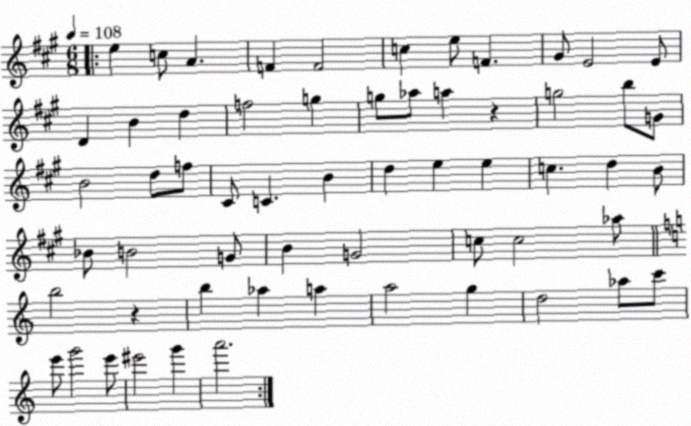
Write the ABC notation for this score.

X:1
T:
M:6/8
L:1/8
Q:1/4=108
K:A
|: e2 =c A3 | =F2 =F4 | =c2 e =F3 | G E4 E |
D2 B2 d2 | =f4 =g2 | =g _a =a2 z2 | =g4 b =G |
B4 d =f | C =C3 B2 | d2 e2 e2 | =c3 d2 B |
_B =B4 =G | B2 =G4 | =c =c4 _a ||
K:Am
b4 z2 | b2 _a2 =a2 | a4 g2 | d4 _a c' |
e' g'4 e' | ^e'4 g'2 | a'6 :|